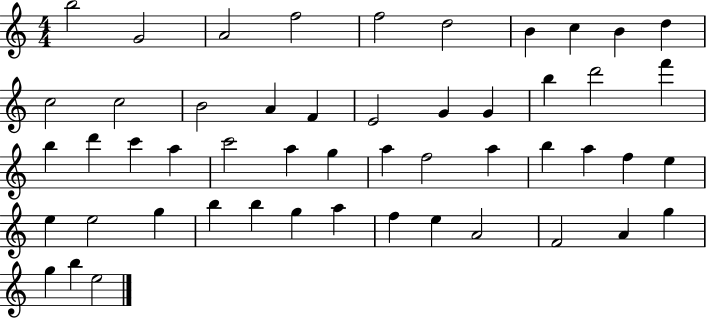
{
  \clef treble
  \numericTimeSignature
  \time 4/4
  \key c \major
  b''2 g'2 | a'2 f''2 | f''2 d''2 | b'4 c''4 b'4 d''4 | \break c''2 c''2 | b'2 a'4 f'4 | e'2 g'4 g'4 | b''4 d'''2 f'''4 | \break b''4 d'''4 c'''4 a''4 | c'''2 a''4 g''4 | a''4 f''2 a''4 | b''4 a''4 f''4 e''4 | \break e''4 e''2 g''4 | b''4 b''4 g''4 a''4 | f''4 e''4 a'2 | f'2 a'4 g''4 | \break g''4 b''4 e''2 | \bar "|."
}